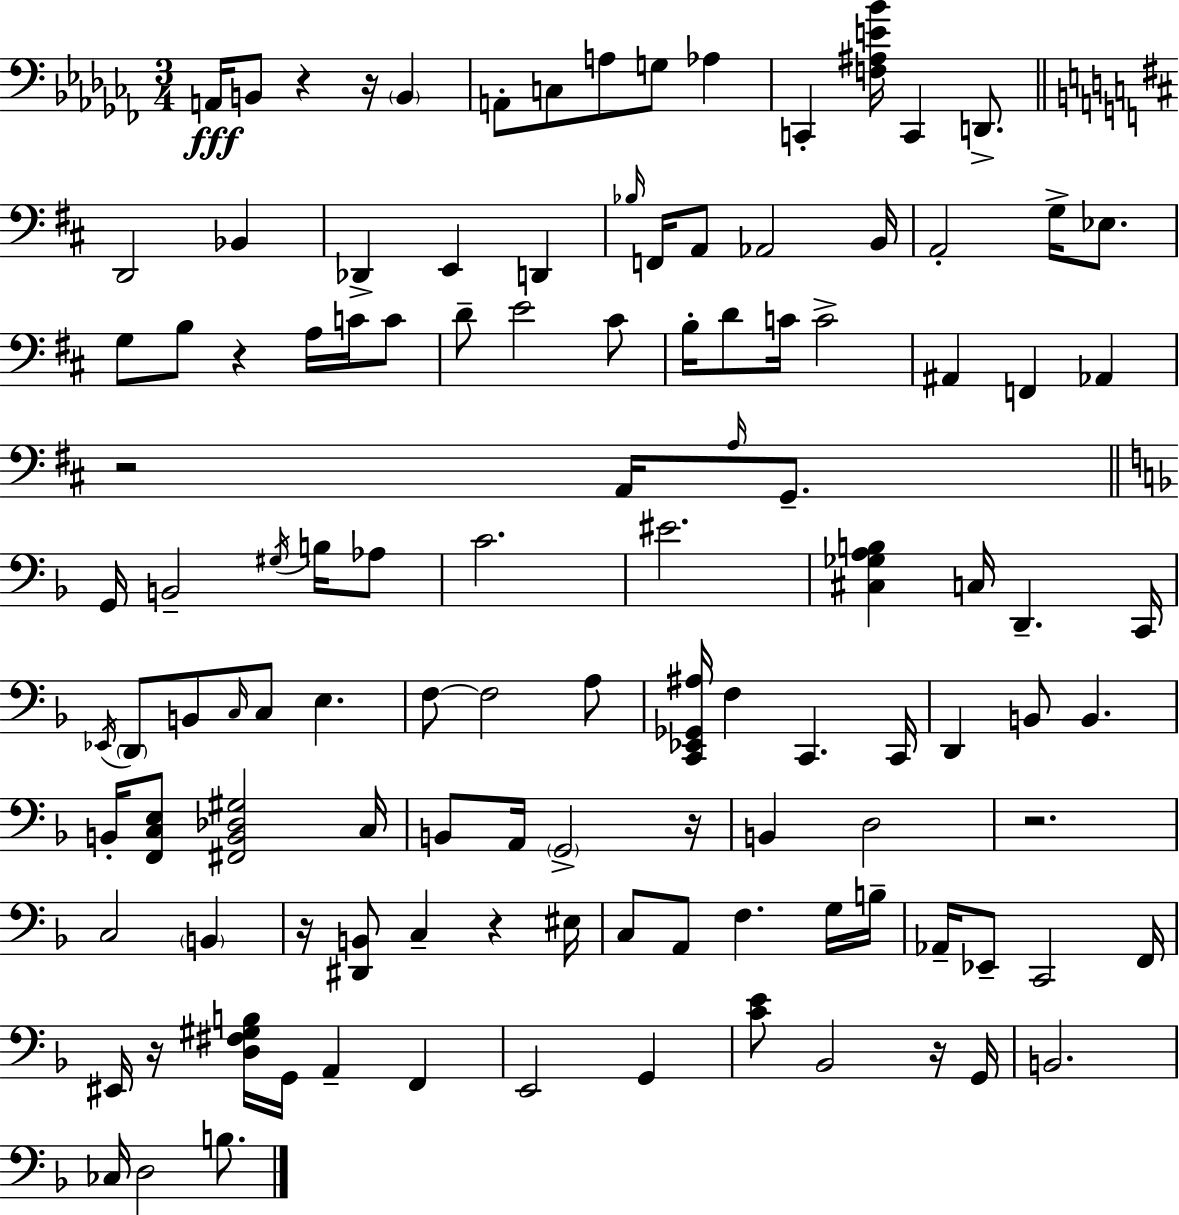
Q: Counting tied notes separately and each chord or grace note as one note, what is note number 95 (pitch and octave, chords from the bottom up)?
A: [D3,F#3,G#3,B3]